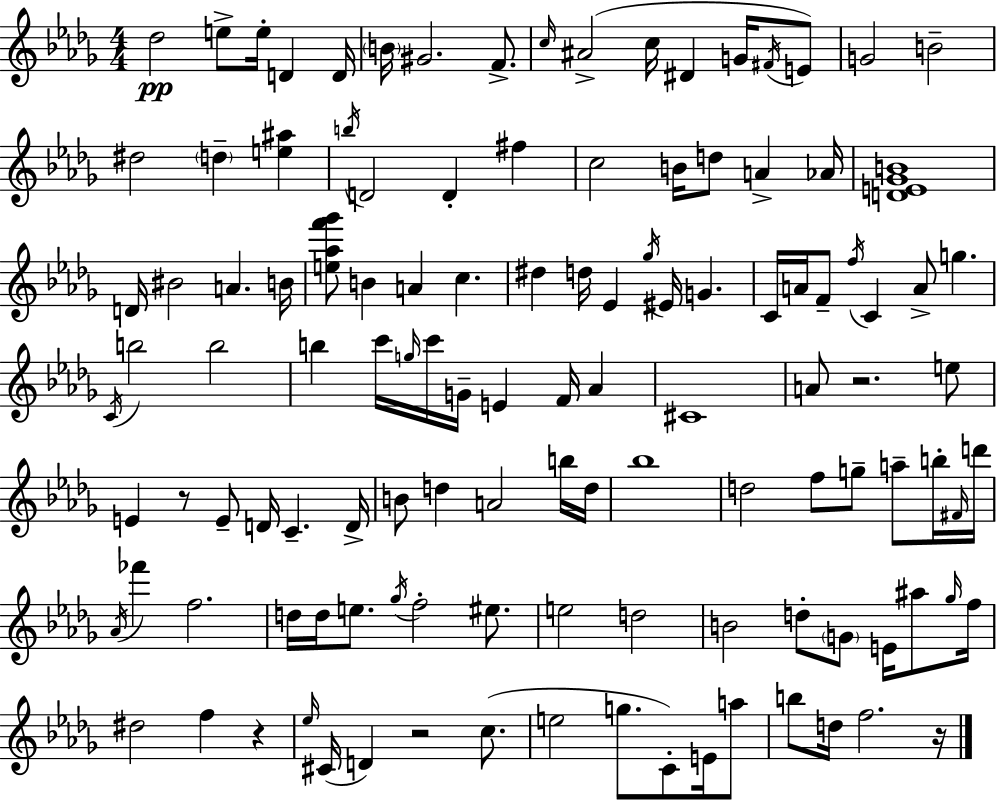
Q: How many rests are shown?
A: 5